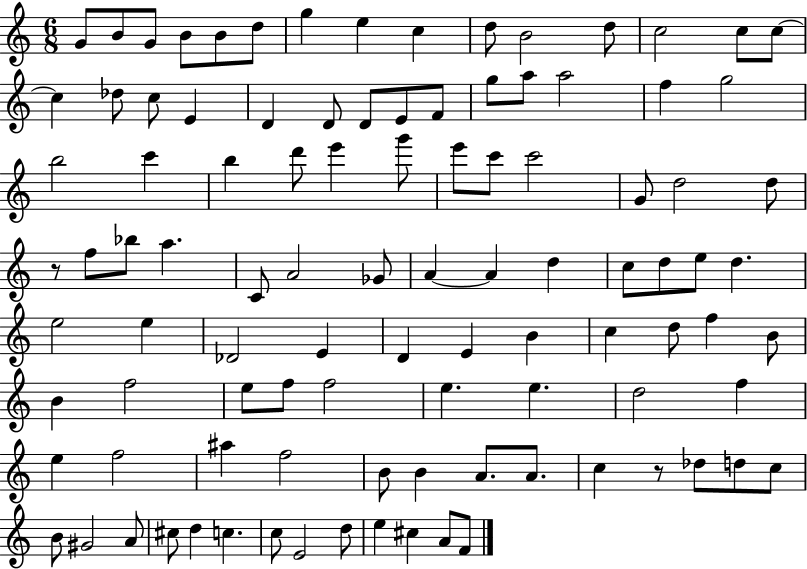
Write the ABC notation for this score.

X:1
T:
M:6/8
L:1/8
K:C
G B G B B d | g2 e2 c2 | d B4 d | c4 c c- |
c2 _d c E2 | D2 D D E F | g a a4 | f2 g4 |
b4 c'2 | b2 d' e'2 g' | e' c' c'4 | G d4 d |
z f _b a3 | C A4 _G | A2- A2 d2 | c d e d3 |
e4 e2 | _D4 E2 | D2 E2 B2 | c2 d f2 B |
B2 f4 | e f f4 | e3 e3 | d4 f2 |
e2 f4 | ^a2 f4 | B B2 A3/2 A3/2 | c2 z _d =d c |
B ^G4 A | ^c d2 =c3 | c E4 d | e2 ^c2 A F |]